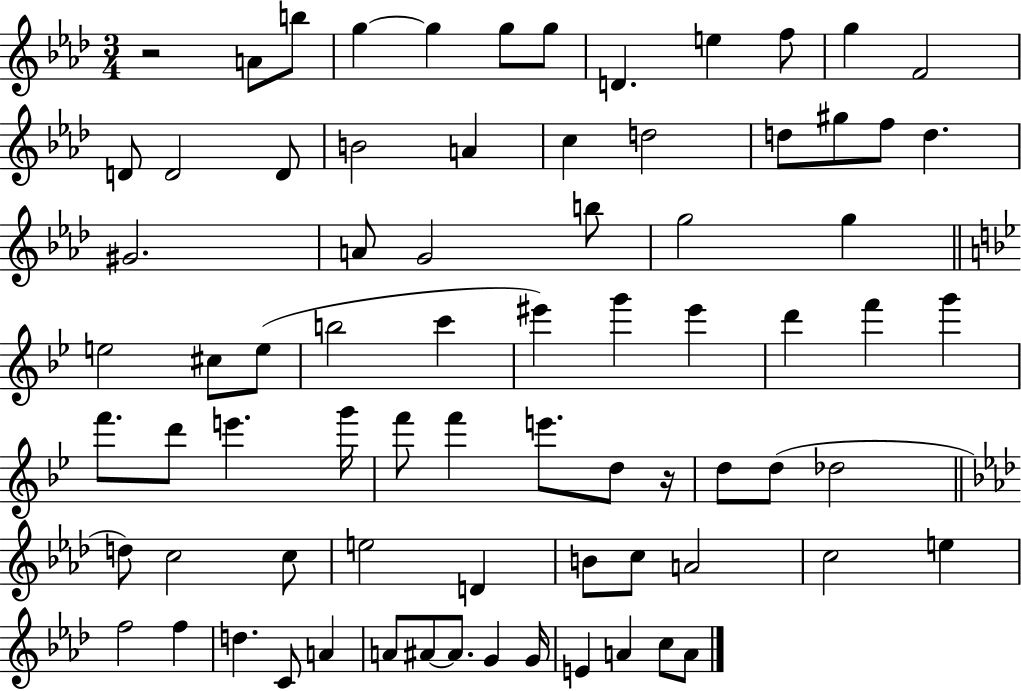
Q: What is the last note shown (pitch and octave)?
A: A4